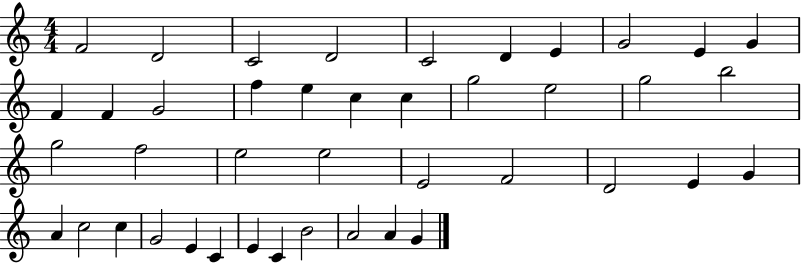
{
  \clef treble
  \numericTimeSignature
  \time 4/4
  \key c \major
  f'2 d'2 | c'2 d'2 | c'2 d'4 e'4 | g'2 e'4 g'4 | \break f'4 f'4 g'2 | f''4 e''4 c''4 c''4 | g''2 e''2 | g''2 b''2 | \break g''2 f''2 | e''2 e''2 | e'2 f'2 | d'2 e'4 g'4 | \break a'4 c''2 c''4 | g'2 e'4 c'4 | e'4 c'4 b'2 | a'2 a'4 g'4 | \break \bar "|."
}